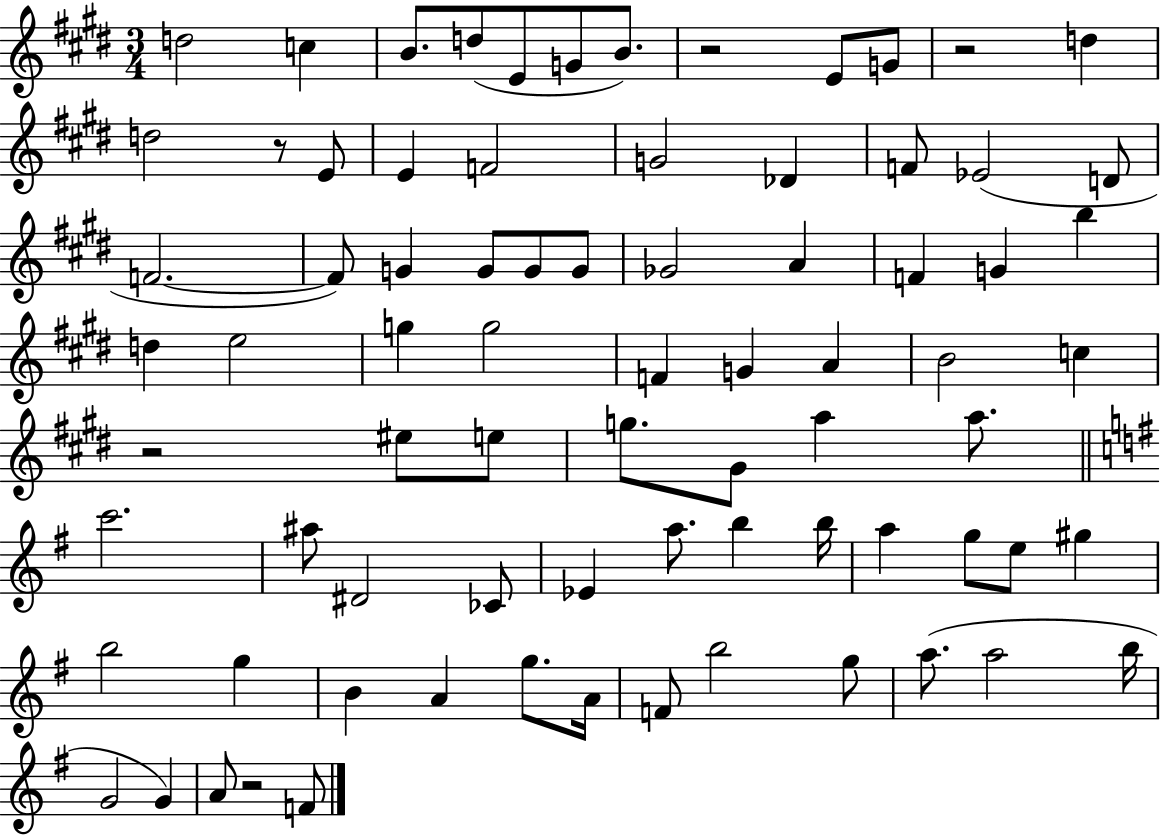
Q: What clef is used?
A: treble